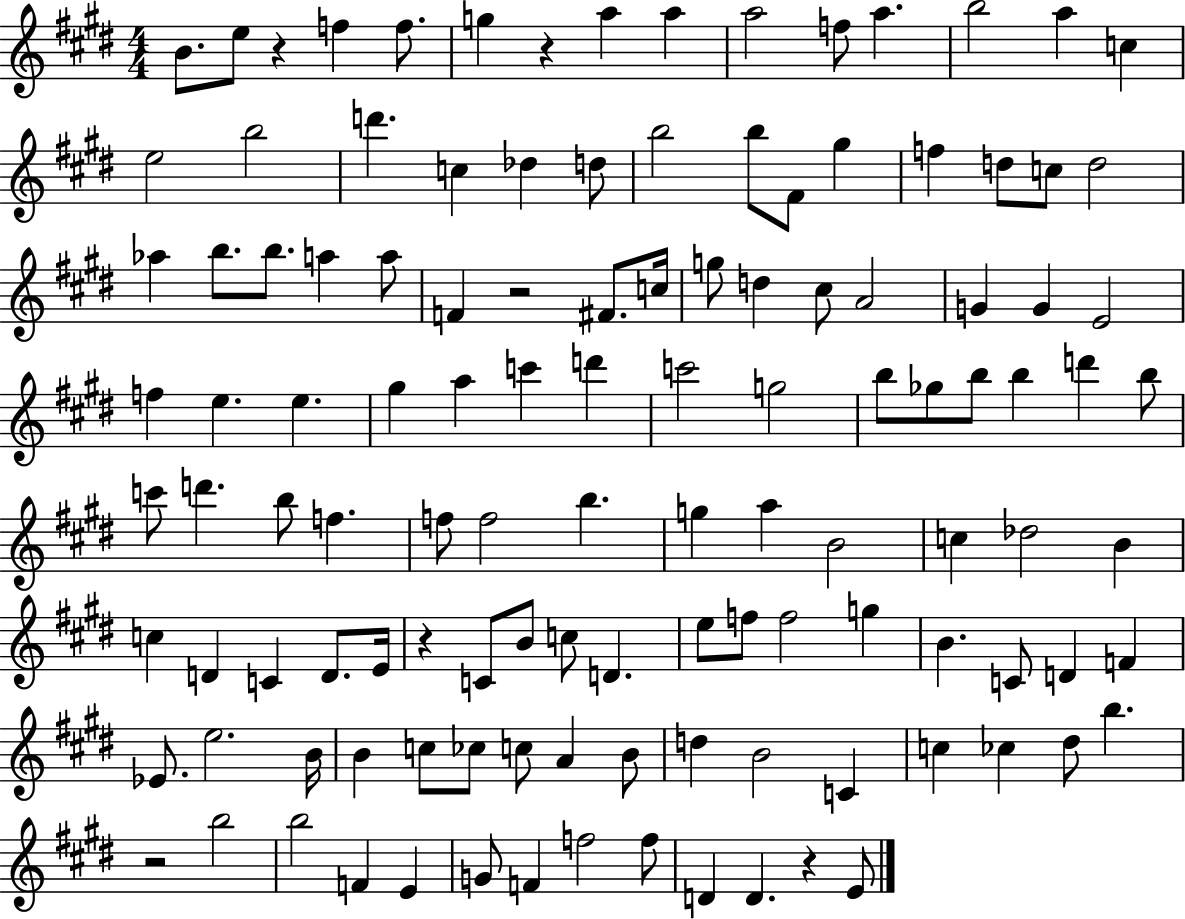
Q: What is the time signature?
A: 4/4